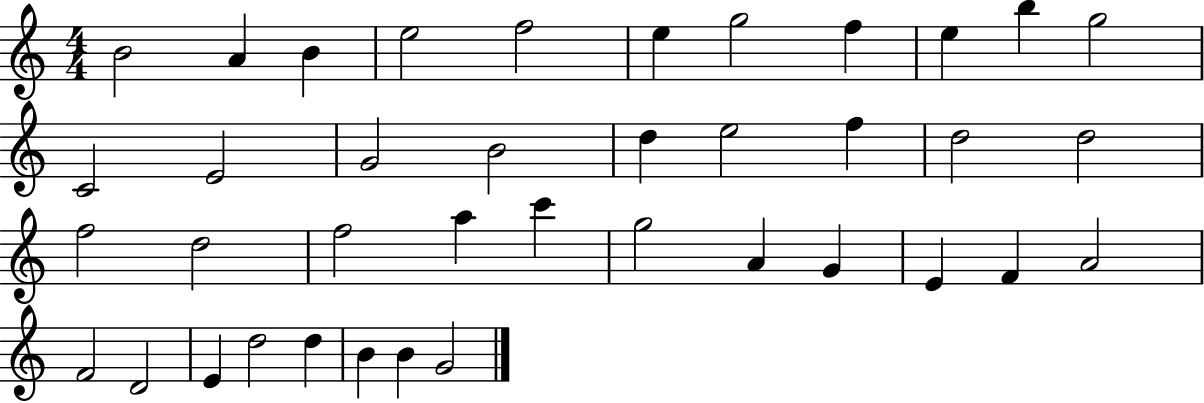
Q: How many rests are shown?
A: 0